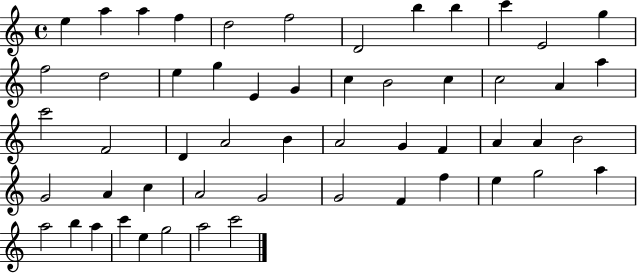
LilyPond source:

{
  \clef treble
  \time 4/4
  \defaultTimeSignature
  \key c \major
  e''4 a''4 a''4 f''4 | d''2 f''2 | d'2 b''4 b''4 | c'''4 e'2 g''4 | \break f''2 d''2 | e''4 g''4 e'4 g'4 | c''4 b'2 c''4 | c''2 a'4 a''4 | \break c'''2 f'2 | d'4 a'2 b'4 | a'2 g'4 f'4 | a'4 a'4 b'2 | \break g'2 a'4 c''4 | a'2 g'2 | g'2 f'4 f''4 | e''4 g''2 a''4 | \break a''2 b''4 a''4 | c'''4 e''4 g''2 | a''2 c'''2 | \bar "|."
}